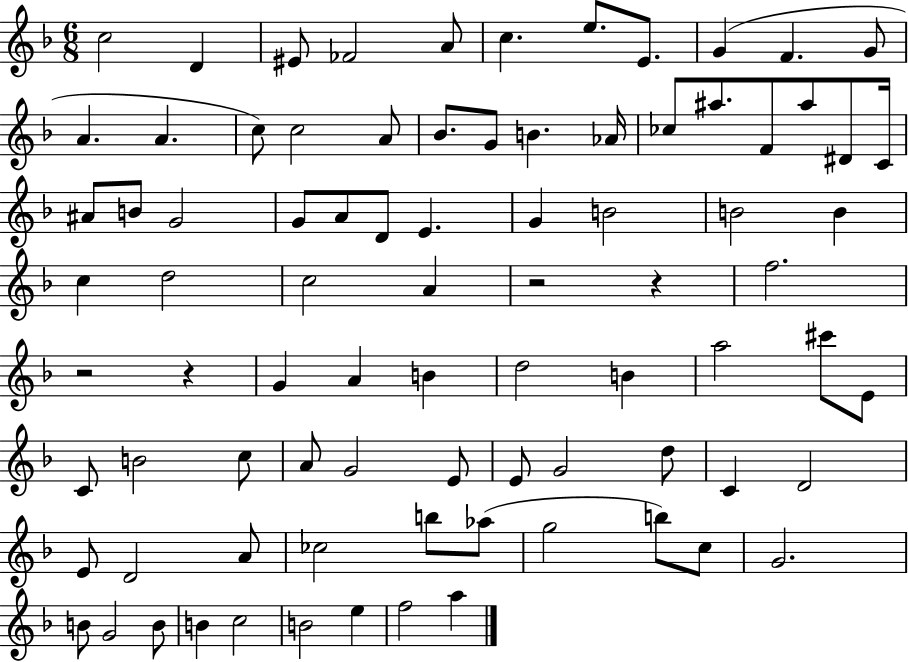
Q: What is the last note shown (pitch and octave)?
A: A5